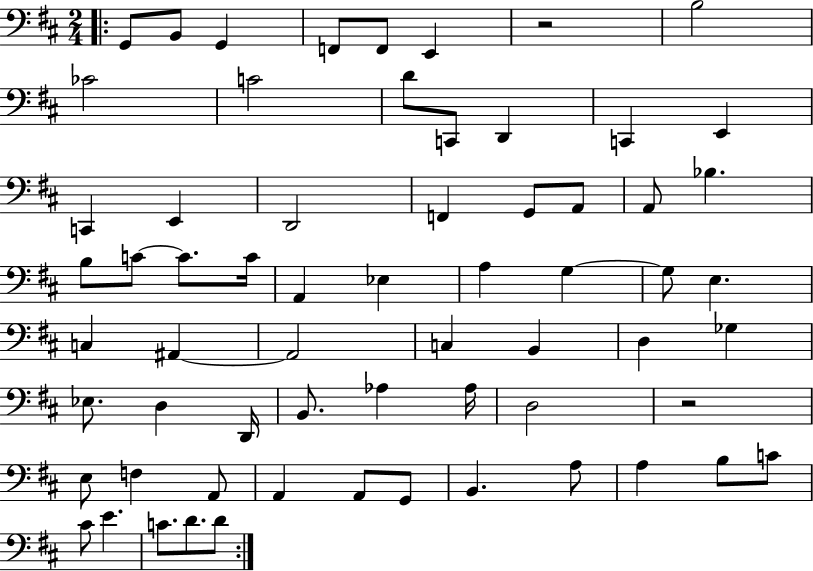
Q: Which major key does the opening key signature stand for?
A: D major